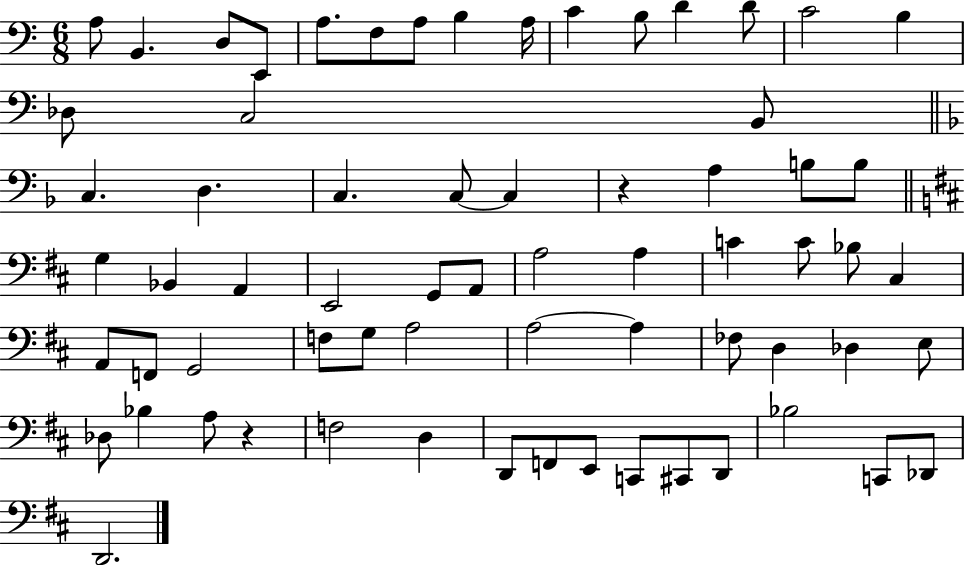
A3/e B2/q. D3/e E2/e A3/e. F3/e A3/e B3/q A3/s C4/q B3/e D4/q D4/e C4/h B3/q Db3/e C3/h B2/e C3/q. D3/q. C3/q. C3/e C3/q R/q A3/q B3/e B3/e G3/q Bb2/q A2/q E2/h G2/e A2/e A3/h A3/q C4/q C4/e Bb3/e C#3/q A2/e F2/e G2/h F3/e G3/e A3/h A3/h A3/q Fb3/e D3/q Db3/q E3/e Db3/e Bb3/q A3/e R/q F3/h D3/q D2/e F2/e E2/e C2/e C#2/e D2/e Bb3/h C2/e Db2/e D2/h.